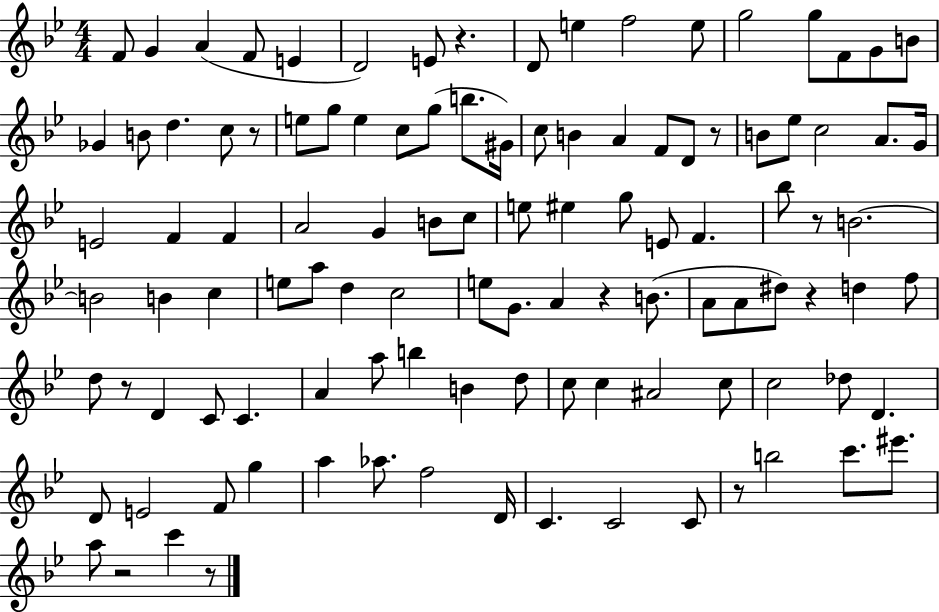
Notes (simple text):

F4/e G4/q A4/q F4/e E4/q D4/h E4/e R/q. D4/e E5/q F5/h E5/e G5/h G5/e F4/e G4/e B4/e Gb4/q B4/e D5/q. C5/e R/e E5/e G5/e E5/q C5/e G5/e B5/e. G#4/s C5/e B4/q A4/q F4/e D4/e R/e B4/e Eb5/e C5/h A4/e. G4/s E4/h F4/q F4/q A4/h G4/q B4/e C5/e E5/e E#5/q G5/e E4/e F4/q. Bb5/e R/e B4/h. B4/h B4/q C5/q E5/e A5/e D5/q C5/h E5/e G4/e. A4/q R/q B4/e. A4/e A4/e D#5/e R/q D5/q F5/e D5/e R/e D4/q C4/e C4/q. A4/q A5/e B5/q B4/q D5/e C5/e C5/q A#4/h C5/e C5/h Db5/e D4/q. D4/e E4/h F4/e G5/q A5/q Ab5/e. F5/h D4/s C4/q. C4/h C4/e R/e B5/h C6/e. E#6/e. A5/e R/h C6/q R/e